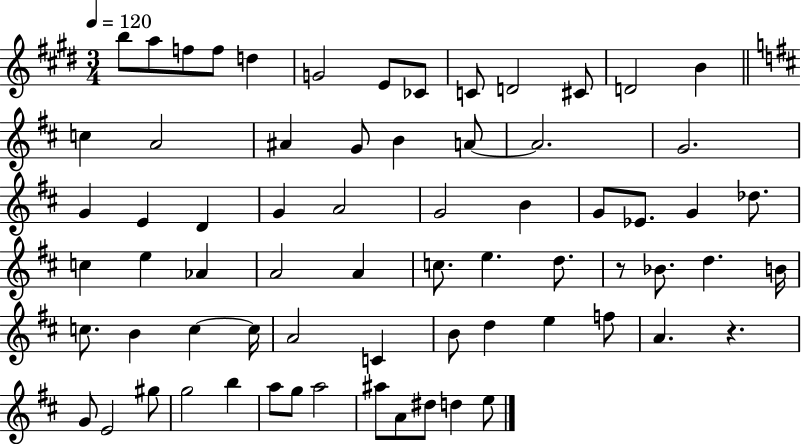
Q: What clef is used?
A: treble